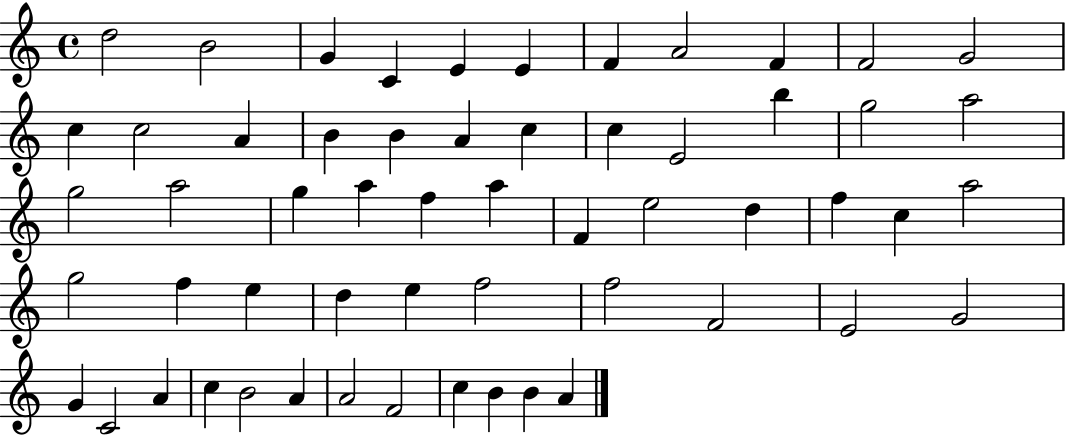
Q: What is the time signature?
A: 4/4